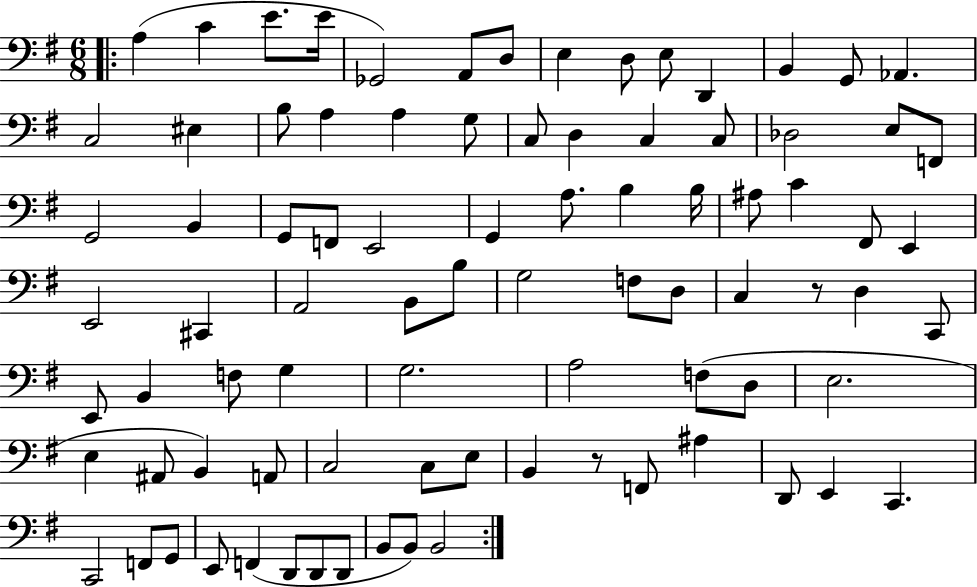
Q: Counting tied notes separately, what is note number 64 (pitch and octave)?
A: A2